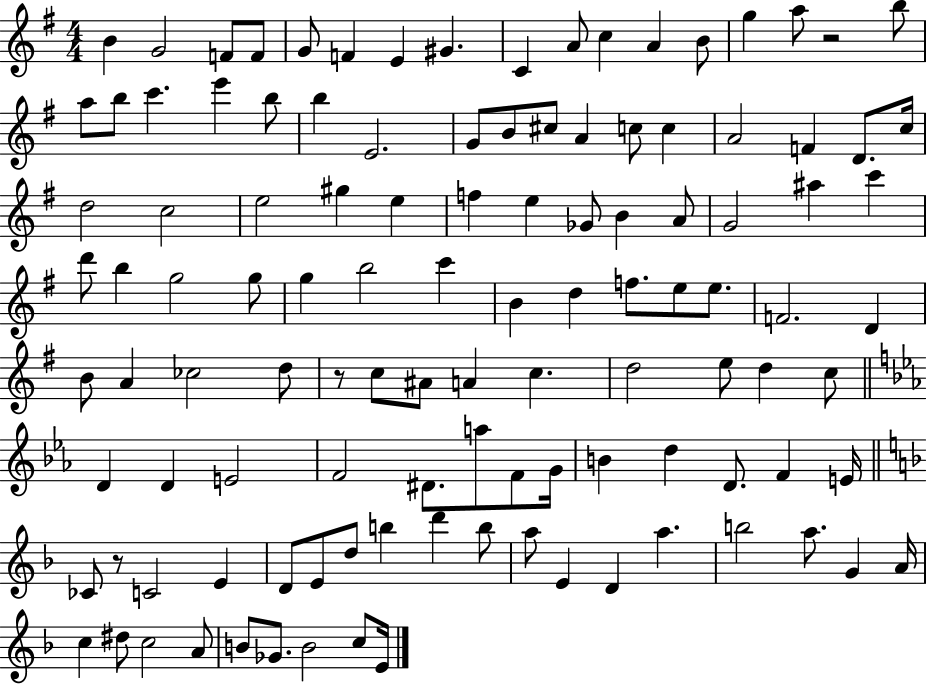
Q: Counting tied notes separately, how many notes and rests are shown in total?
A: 114